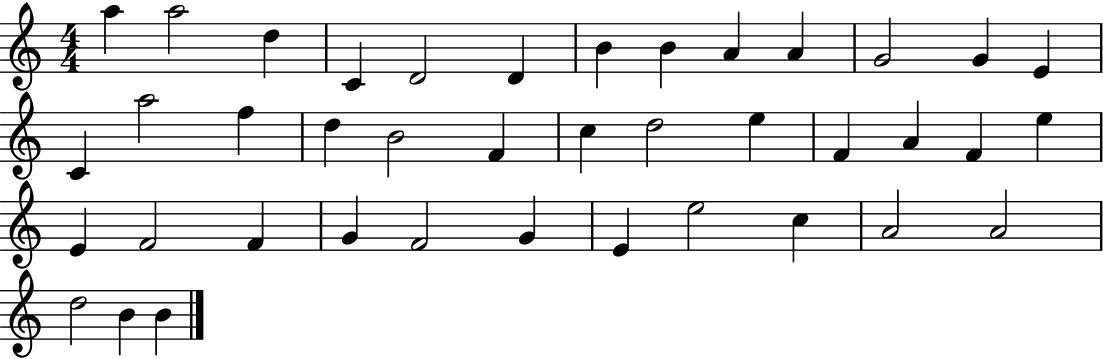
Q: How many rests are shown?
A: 0